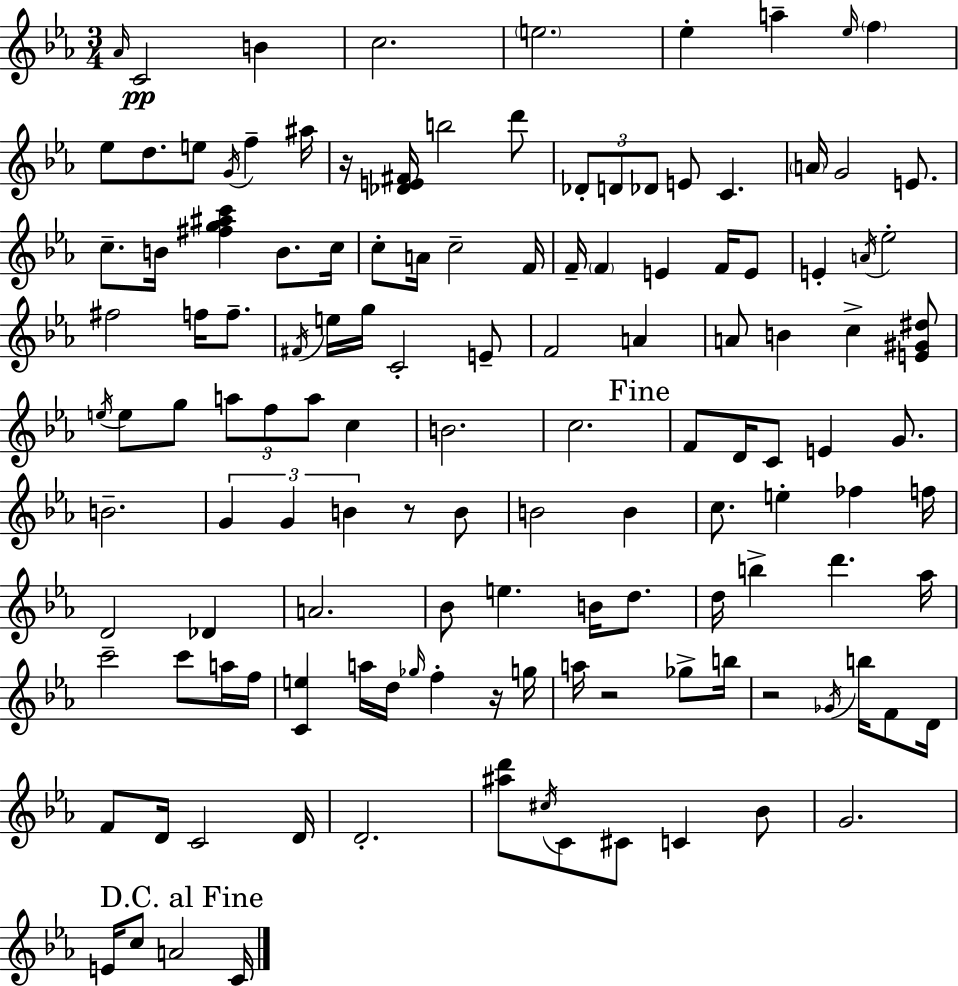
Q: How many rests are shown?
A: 5